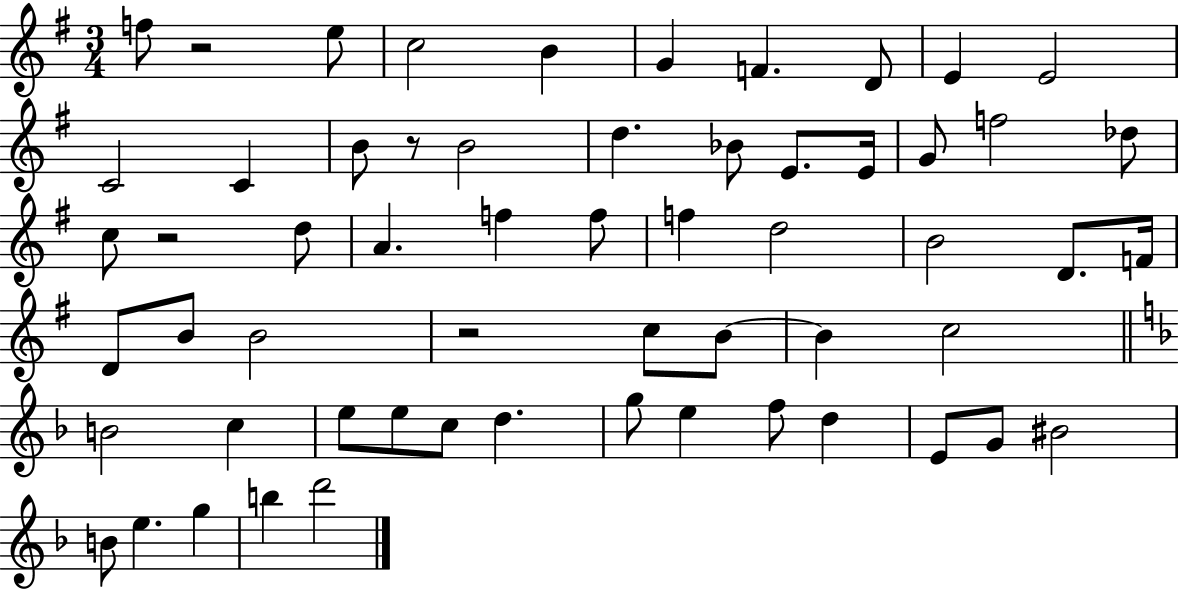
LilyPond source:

{
  \clef treble
  \numericTimeSignature
  \time 3/4
  \key g \major
  f''8 r2 e''8 | c''2 b'4 | g'4 f'4. d'8 | e'4 e'2 | \break c'2 c'4 | b'8 r8 b'2 | d''4. bes'8 e'8. e'16 | g'8 f''2 des''8 | \break c''8 r2 d''8 | a'4. f''4 f''8 | f''4 d''2 | b'2 d'8. f'16 | \break d'8 b'8 b'2 | r2 c''8 b'8~ | b'4 c''2 | \bar "||" \break \key f \major b'2 c''4 | e''8 e''8 c''8 d''4. | g''8 e''4 f''8 d''4 | e'8 g'8 bis'2 | \break b'8 e''4. g''4 | b''4 d'''2 | \bar "|."
}